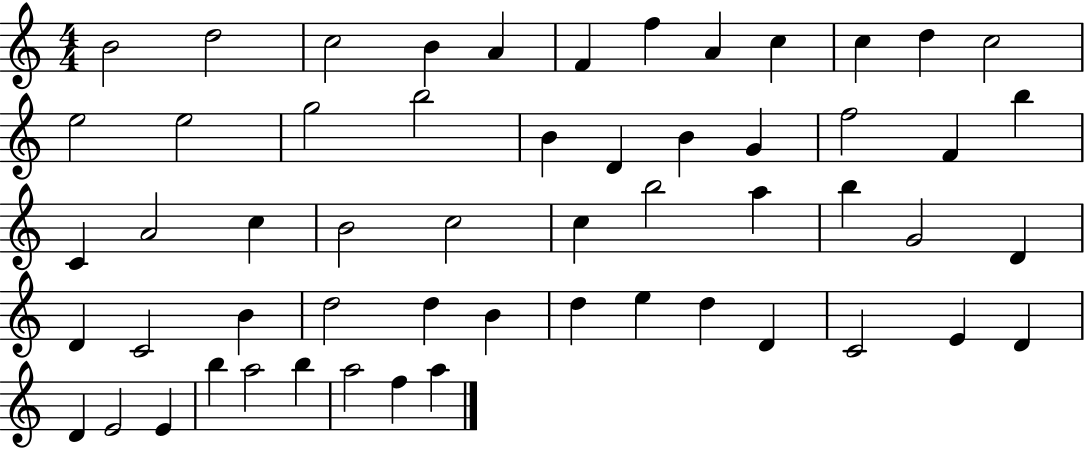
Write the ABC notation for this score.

X:1
T:
M:4/4
L:1/8
K:C
B4 d4 | c4 B2 A2 | F2 f2 A2 c2 | c2 d2 c4 |
e4 e4 | g4 b4 | B2 D2 B2 G2 | f4 F2 b2 |
C2 A4 c2 | B4 c4 | c2 b4 a2 | b2 G4 D2 |
D2 C4 B2 | d4 d2 B2 | d2 e2 d2 D2 | C4 E2 D2 |
D2 E4 E2 | b2 a4 b2 | a4 f2 a2 |]